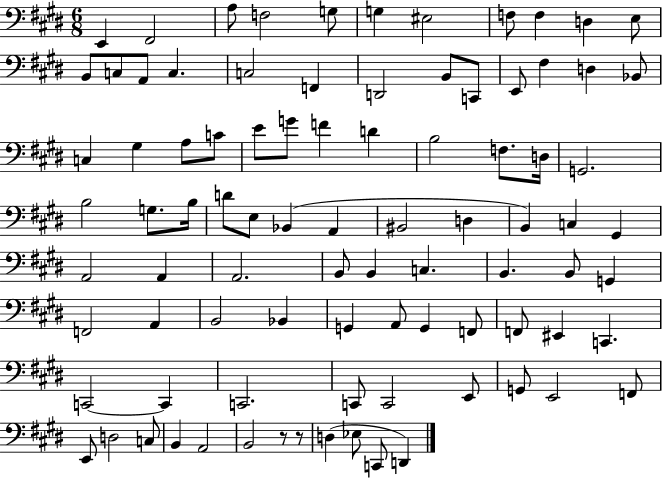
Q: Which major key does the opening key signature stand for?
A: E major